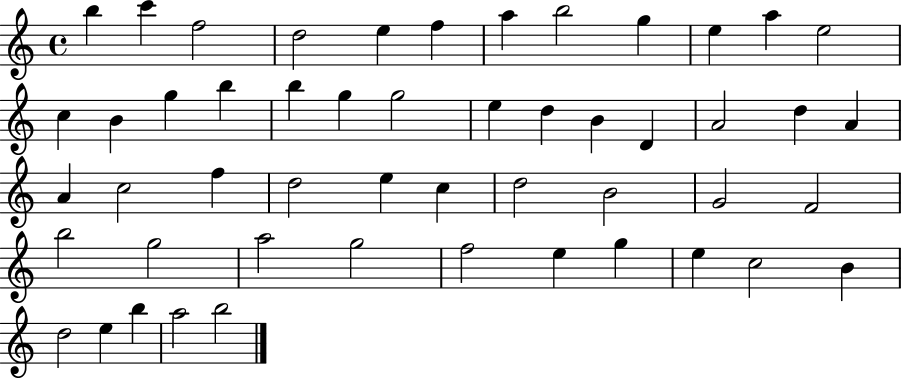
{
  \clef treble
  \time 4/4
  \defaultTimeSignature
  \key c \major
  b''4 c'''4 f''2 | d''2 e''4 f''4 | a''4 b''2 g''4 | e''4 a''4 e''2 | \break c''4 b'4 g''4 b''4 | b''4 g''4 g''2 | e''4 d''4 b'4 d'4 | a'2 d''4 a'4 | \break a'4 c''2 f''4 | d''2 e''4 c''4 | d''2 b'2 | g'2 f'2 | \break b''2 g''2 | a''2 g''2 | f''2 e''4 g''4 | e''4 c''2 b'4 | \break d''2 e''4 b''4 | a''2 b''2 | \bar "|."
}